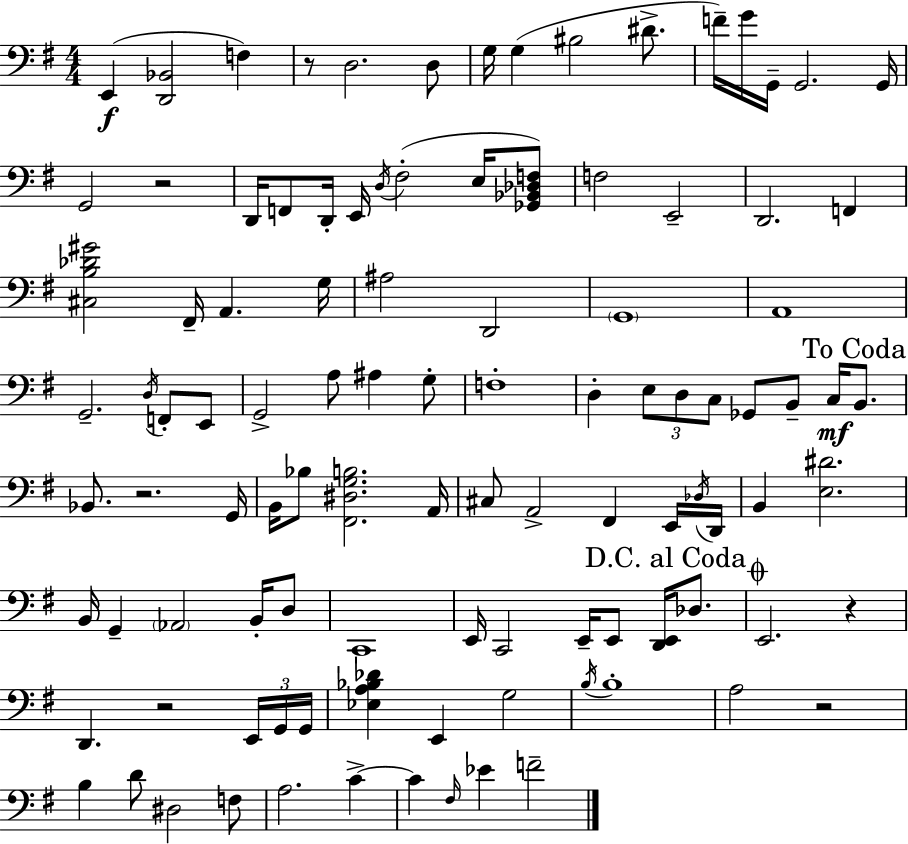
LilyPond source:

{
  \clef bass
  \numericTimeSignature
  \time 4/4
  \key g \major
  e,4(\f <d, bes,>2 f4) | r8 d2. d8 | g16 g4( bis2 dis'8.-> | f'16--) g'16 g,16-- g,2. g,16 | \break g,2 r2 | d,16 f,8 d,16-. e,16 \acciaccatura { d16 }( fis2-. e16 <ges, bes, des f>8) | f2 e,2-- | d,2. f,4 | \break <cis b des' gis'>2 fis,16-- a,4. g16 | ais2 d,2 | \parenthesize g,1 | a,1 | \break g,2.-- \acciaccatura { d16 } f,8-. e,8 | g,2-> a8 ais4 g8-. | f1-. | d4-. \tuplet 3/2 { e8 d8 c8 } ges,8 b,8-- c16\mf b,8. | \break \once \override Score.RehearsalMark.break-visibility = #begin-of-line-invisible \once \override Score.RehearsalMark.self-alignment-X = #RIGHT \mark "To Coda" bes,8. r2. g,16 | b,16 bes8 <fis, dis g b>2. a,16 | cis8 a,2-> fis,4 e,16 \acciaccatura { des16 } d,16 | b,4 <e dis'>2. | \break b,16 g,4-- \parenthesize aes,2 b,16-. d8 | c,1 | e,16 c,2 e,16-- e,8 <d, e,>16 des8. | \once \override Score.RehearsalMark.break-visibility = #begin-of-line-invisible \once \override Score.RehearsalMark.self-alignment-X = #RIGHT \mark "D.C. al Coda" <>^\markup { \musicglyph "scripts.coda" } e,2. r4 | \break d,4. r2 \tuplet 3/2 { e,16 g,16 g,16 } | <ees a bes des'>4 e,4 g2 | \acciaccatura { b16 } b1-. | a2 r2 | \break b4 d'8 dis2 f8 | a2. c'4->~ | c'4 \grace { fis16 } ees'4 f'2-- | \bar "|."
}